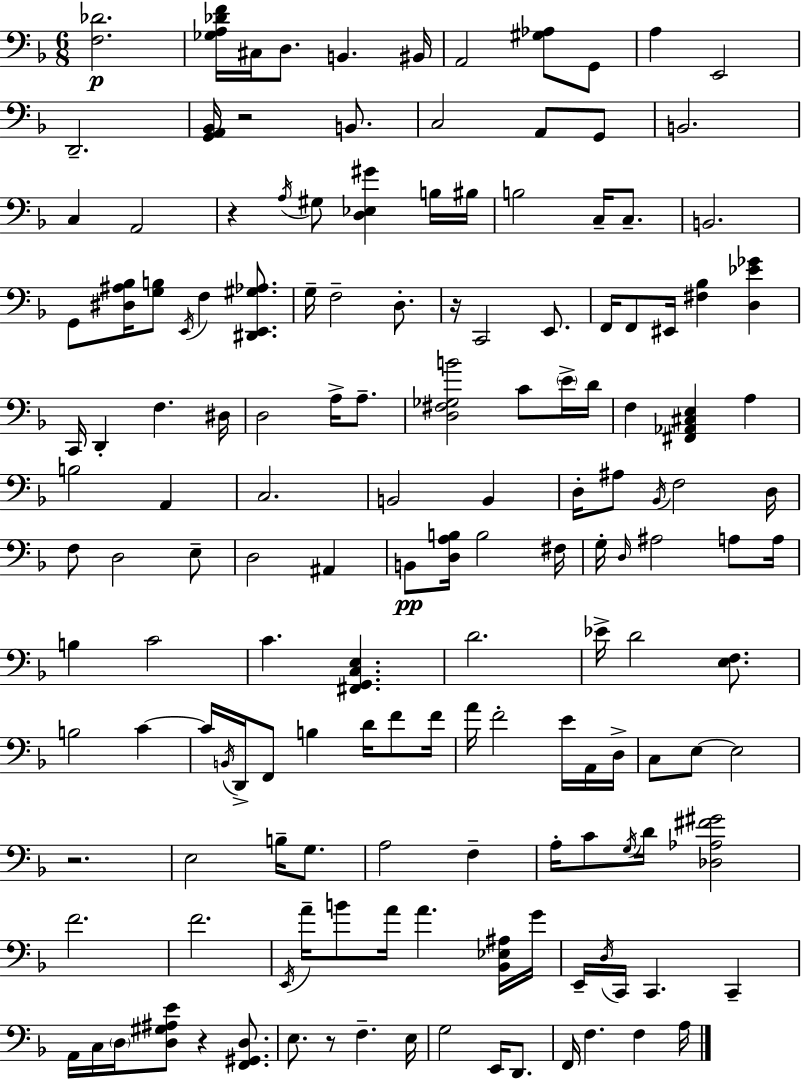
{
  \clef bass
  \numericTimeSignature
  \time 6/8
  \key d \minor
  <f des'>2.\p | <ges a des' f'>16 cis16 d8. b,4. bis,16 | a,2 <gis aes>8 g,8 | a4 e,2 | \break d,2.-- | <g, a, bes,>16 r2 b,8. | c2 a,8 g,8 | b,2. | \break c4 a,2 | r4 \acciaccatura { a16 } gis8 <d ees gis'>4 b16 bis16 | b2 c16-- c8.-- | b,2. | \break g,8 <dis ais bes>16 <g b>8 \acciaccatura { e,16 } f4 <dis, e, gis aes>8. | g16-- f2-- d8.-. | r16 c,2 e,8. | f,16 f,8 eis,16 <fis bes>4 <d ees' ges'>4 | \break c,16 d,4-. f4. dis16 | d2 a16-> a8.-- | <d fis ges b'>2 c'8 \parenthesize e'16-> d'16 | f4 <fis, aes, cis e>4 a4 | \break b2 a,4 | c2. | b,2 b,4 | d16-. ais8 \acciaccatura { bes,16 } f2 d16 | \break f8 d2 e8-- | d2 ais,4 | b,8\pp <d a b>16 b2 fis16 | g16-. \grace { d16 } ais2 a8 a16 | \break b4 c'2 | c'4. <fis, g, c e>4. | d'2. | ees'16-> d'2 <e f>8. | \break b2 c'4~ | c'16 \acciaccatura { b,16 } d,16-> f,8 b4 d'16 f'8 f'16 | a'16 f'2-. e'16 a,16 d16-> | c8 e8~ e2 | \break r2. | e2 b16-- g8. | a2 f4-- | a16-. c'8 \acciaccatura { g16 } d'16 <des aes fis' gis'>2 | \break f'2. | f'2. | \acciaccatura { e,16 } a'16-- b'8 a'16 a'4. <bes, ees ais>16 g'16 | e,16-- \acciaccatura { d16 } c,16 c,4. c,4-- | \break a,16 c16 \parenthesize d16 <d gis ais e'>8 r4 <f, gis, d>8. | e8. r8 f4.-- e16 | g2 e,16 d,8. | f,16 f4. f4 a16 | \break \bar "|."
}